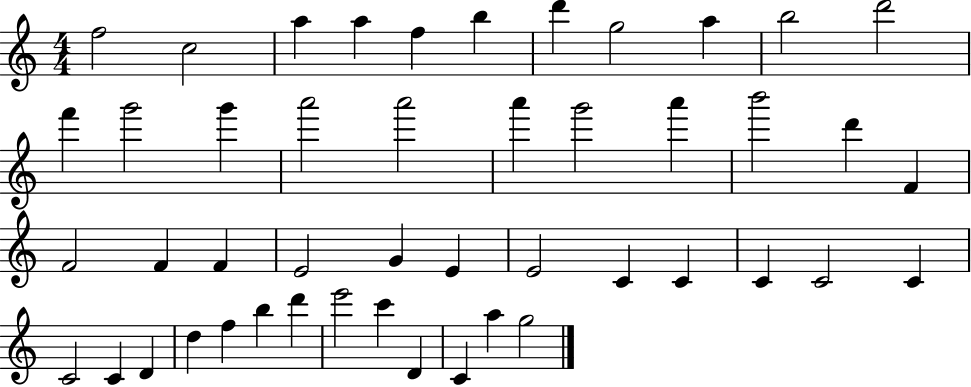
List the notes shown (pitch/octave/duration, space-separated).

F5/h C5/h A5/q A5/q F5/q B5/q D6/q G5/h A5/q B5/h D6/h F6/q G6/h G6/q A6/h A6/h A6/q G6/h A6/q B6/h D6/q F4/q F4/h F4/q F4/q E4/h G4/q E4/q E4/h C4/q C4/q C4/q C4/h C4/q C4/h C4/q D4/q D5/q F5/q B5/q D6/q E6/h C6/q D4/q C4/q A5/q G5/h